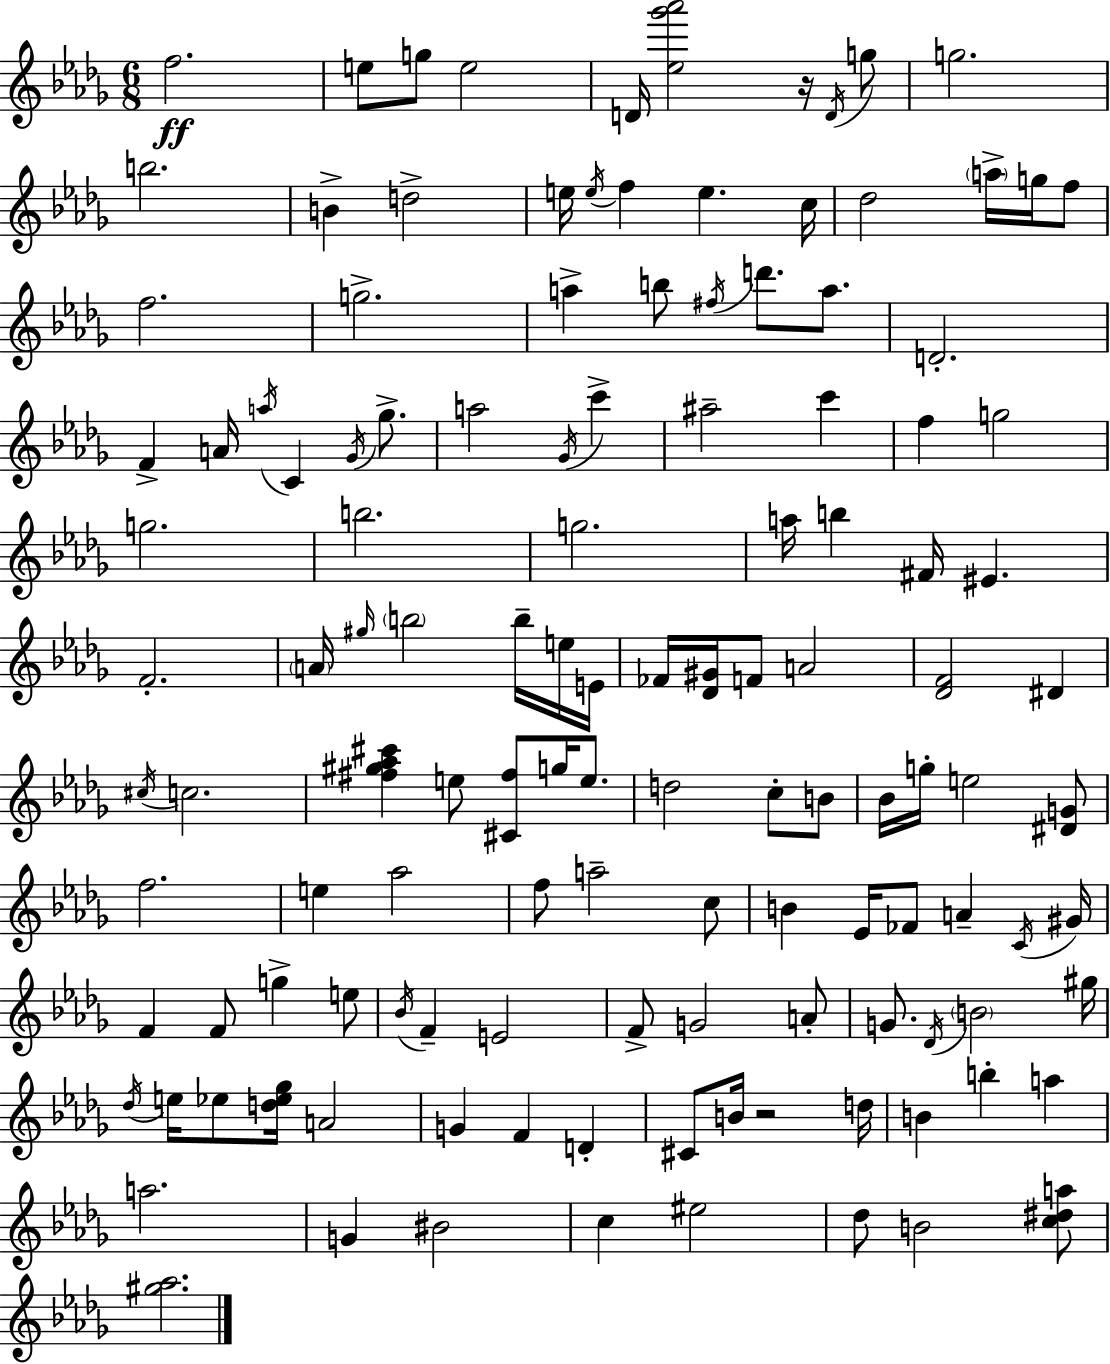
{
  \clef treble
  \numericTimeSignature
  \time 6/8
  \key bes \minor
  f''2.\ff | e''8 g''8 e''2 | d'16 <ees'' ges''' aes'''>2 r16 \acciaccatura { d'16 } g''8 | g''2. | \break b''2. | b'4-> d''2-> | e''16 \acciaccatura { e''16 } f''4 e''4. c''16 | des''2 \parenthesize a''16-> g''16 f''8 | \break f''2. | g''2.-> | a''4-> b''8 \acciaccatura { fis''16 } d'''8. a''8. | d'2.-. | \break f'4-> a'16 \acciaccatura { a''16 } c'4 \acciaccatura { ges'16 } ges''8.-> | a''2 \acciaccatura { ges'16 } c'''4-> | ais''2-- c'''4 | f''4 g''2 | \break g''2. | b''2. | g''2. | a''16 b''4 fis'16 eis'4. | \break f'2.-. | \parenthesize a'16 \grace { gis''16 } \parenthesize b''2 b''16-- e''16 e'16 | fes'16 <des' gis'>16 f'8 a'2 | <des' f'>2 dis'4 | \break \acciaccatura { cis''16 } c''2. | <fis'' gis'' aes'' cis'''>4 e''8 <cis' fis''>8 g''16 e''8. | d''2 c''8-. b'8 | bes'16 g''16-. e''2 <dis' g'>8 | \break f''2. | e''4 aes''2 | f''8 a''2-- c''8 | b'4 ees'16 fes'8 a'4-- \acciaccatura { c'16 } gis'16 | \break f'4 f'8 g''4-> e''8 | \acciaccatura { bes'16 } f'4-- e'2 | f'8-> g'2 a'8-. | g'8. \acciaccatura { des'16 } \parenthesize b'2 gis''16 | \break \acciaccatura { des''16 } e''16 ees''8 <d'' ees'' ges''>16 a'2 | g'4 f'4 d'4-. | cis'8 b'16 r2 d''16 | b'4 b''4-. a''4 | \break a''2. | g'4 bis'2 | c''4 eis''2 | des''8 b'2 <c'' dis'' a''>8 | \break <gis'' aes''>2. | \bar "|."
}